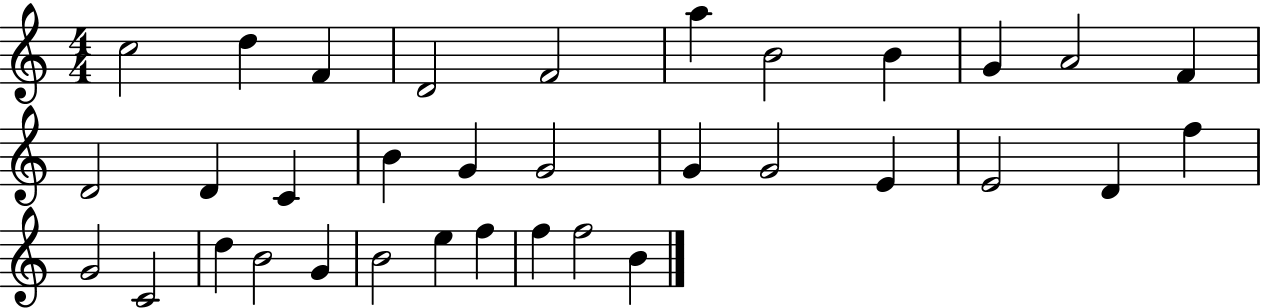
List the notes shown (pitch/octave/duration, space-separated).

C5/h D5/q F4/q D4/h F4/h A5/q B4/h B4/q G4/q A4/h F4/q D4/h D4/q C4/q B4/q G4/q G4/h G4/q G4/h E4/q E4/h D4/q F5/q G4/h C4/h D5/q B4/h G4/q B4/h E5/q F5/q F5/q F5/h B4/q